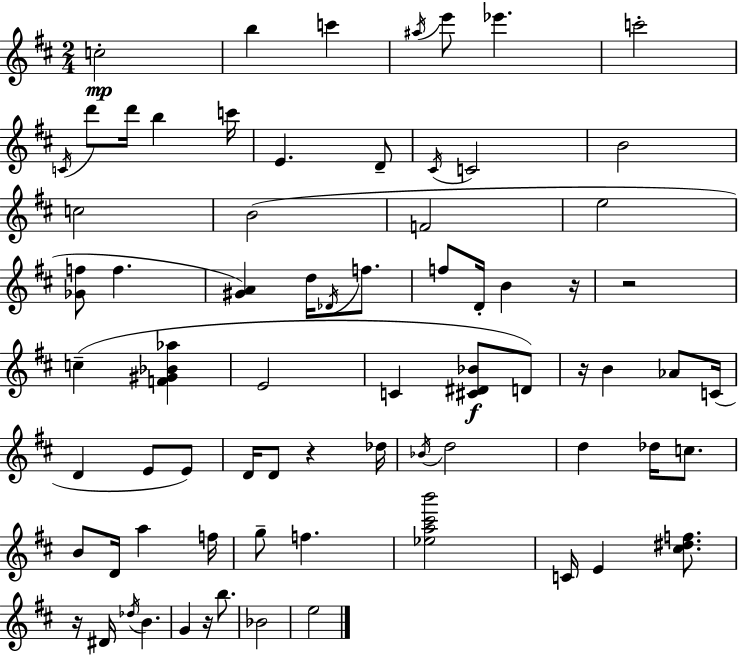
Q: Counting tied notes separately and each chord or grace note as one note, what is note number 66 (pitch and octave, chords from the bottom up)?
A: Bb4